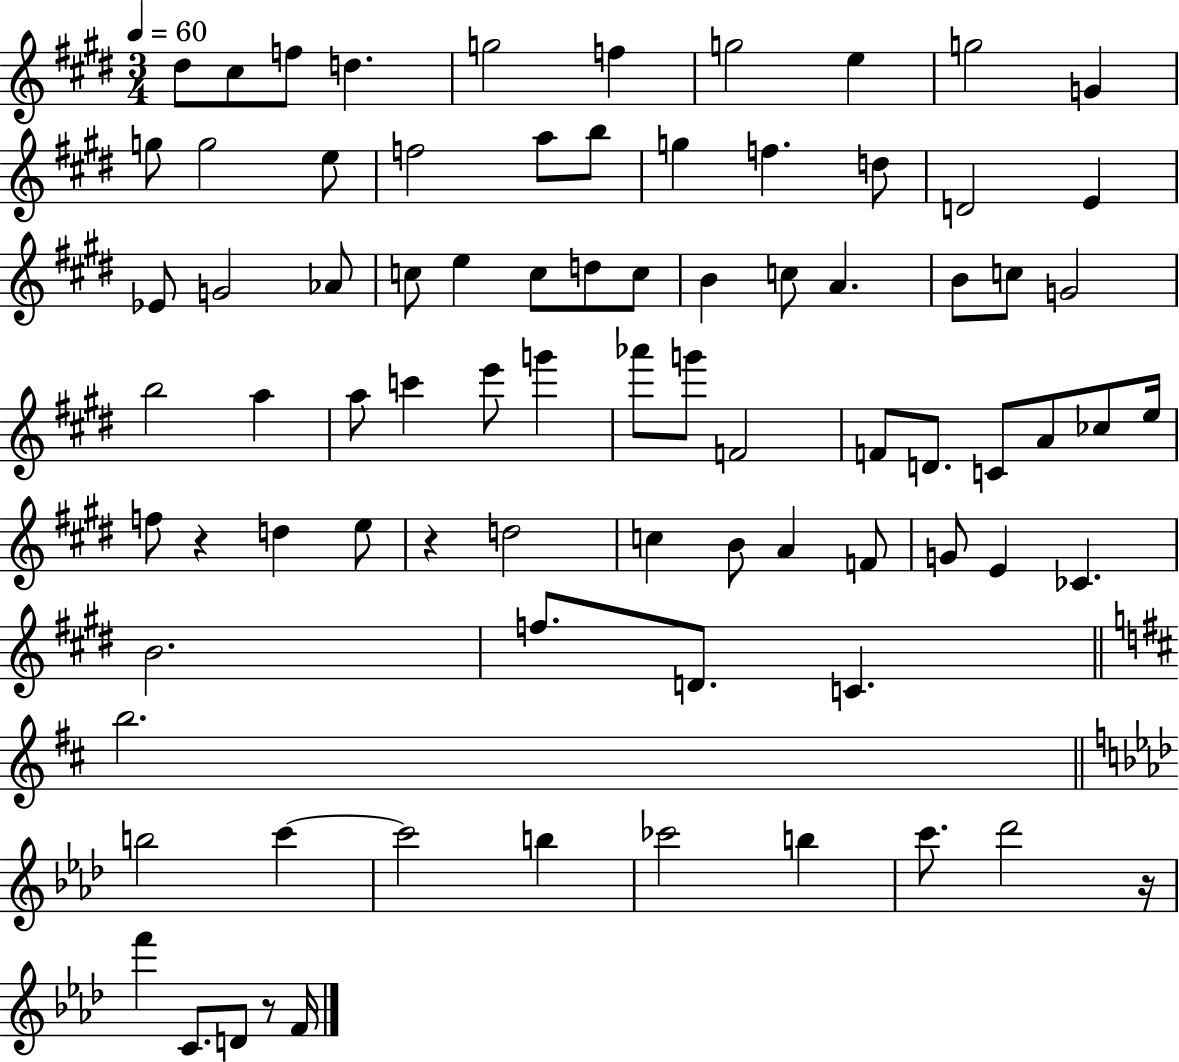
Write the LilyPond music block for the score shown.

{
  \clef treble
  \numericTimeSignature
  \time 3/4
  \key e \major
  \tempo 4 = 60
  dis''8 cis''8 f''8 d''4. | g''2 f''4 | g''2 e''4 | g''2 g'4 | \break g''8 g''2 e''8 | f''2 a''8 b''8 | g''4 f''4. d''8 | d'2 e'4 | \break ees'8 g'2 aes'8 | c''8 e''4 c''8 d''8 c''8 | b'4 c''8 a'4. | b'8 c''8 g'2 | \break b''2 a''4 | a''8 c'''4 e'''8 g'''4 | aes'''8 g'''8 f'2 | f'8 d'8. c'8 a'8 ces''8 e''16 | \break f''8 r4 d''4 e''8 | r4 d''2 | c''4 b'8 a'4 f'8 | g'8 e'4 ces'4. | \break b'2. | f''8. d'8. c'4. | \bar "||" \break \key d \major b''2. | \bar "||" \break \key f \minor b''2 c'''4~ | c'''2 b''4 | ces'''2 b''4 | c'''8. des'''2 r16 | \break f'''4 c'8. d'8 r8 f'16 | \bar "|."
}